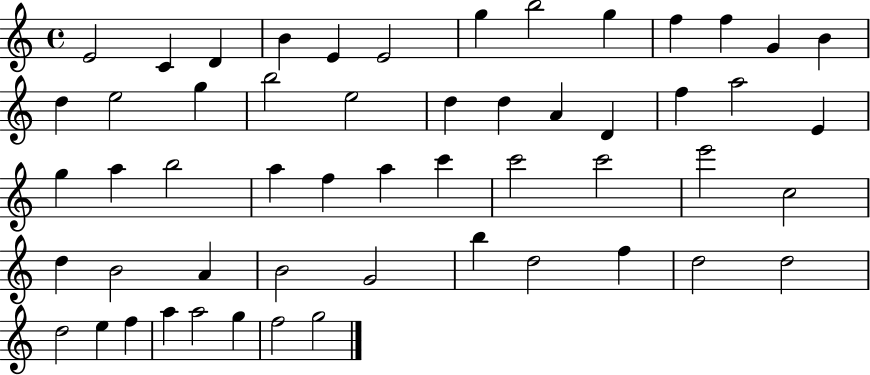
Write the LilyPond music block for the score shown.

{
  \clef treble
  \time 4/4
  \defaultTimeSignature
  \key c \major
  e'2 c'4 d'4 | b'4 e'4 e'2 | g''4 b''2 g''4 | f''4 f''4 g'4 b'4 | \break d''4 e''2 g''4 | b''2 e''2 | d''4 d''4 a'4 d'4 | f''4 a''2 e'4 | \break g''4 a''4 b''2 | a''4 f''4 a''4 c'''4 | c'''2 c'''2 | e'''2 c''2 | \break d''4 b'2 a'4 | b'2 g'2 | b''4 d''2 f''4 | d''2 d''2 | \break d''2 e''4 f''4 | a''4 a''2 g''4 | f''2 g''2 | \bar "|."
}